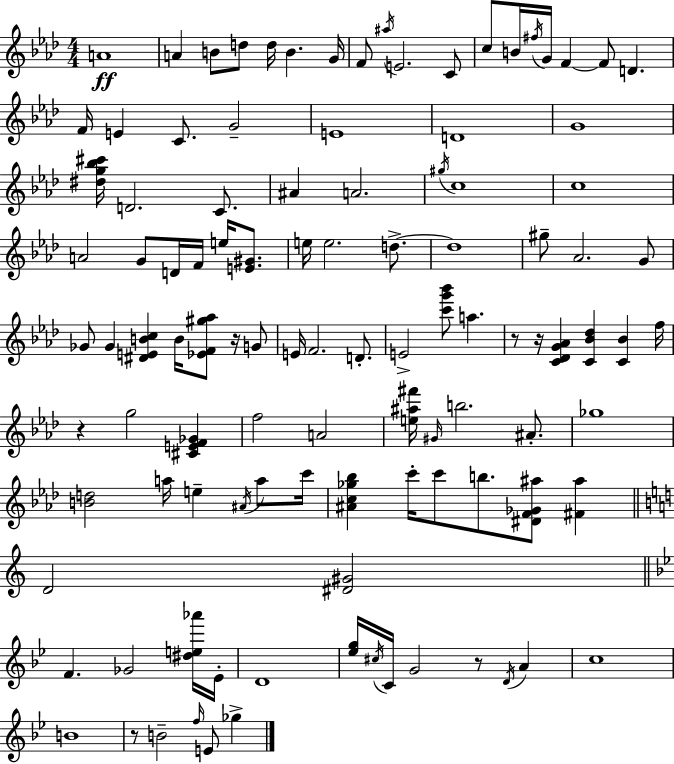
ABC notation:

X:1
T:
M:4/4
L:1/8
K:Fm
!ff!=A8 | =A2 =B =d =d/2 =B3 G/2 | F {/^a/2} =E6 C | c =B/2 {/^f/2} G/2 =F2- =F =D3 |
F/2 =E2 C3/2 !tenuto!G4 | =E8 | =D8 | G8 |
[^dgb^c']/2 =D6 =C3/2 | ^A2 =A6 | {/^g/2} c8 | c8 |
=A4 G =D/2 F/2 =e/2 [=E^G]3/2 | =e/2 =e6 !accent!=d3/2- | =d8 | !tenuto!^g A6 =G |
_G _G2 [^D=E=Bc]2 =B/2 [_EF^ga] z/2 =G | =E/2 F6 .=D3/2 | !accent!=E4 [c'g'b'] =a3 | z z/2 [CDGA]2 [CBd]2 [CB]2 f/2 |
z2 g4 [^C=EF_G]2 | f4 =A4 | [=e^a^f']/2 {^G/2} =b6 .^A3/2 | _g8 |
[=B=d]4 =a/2 !tenuto!=e2 {/^A/2} =a c'/2 | [^Ac_gb]2 .c'/2 c' =b3/2 [^DF_G^a] [^F^a]2 ||
K:Am
D4 [^D^G]4 ||
K:Bb
F3 _G4 [^d=e_a']/2 ._E/2 | D8 | [eg]/2 {/^c/2} =C/2 G4 z {/D/2} A2 | c8 |
=B8 | z !tenuto!=B4 {f/2} =E !accent!_g2 |]